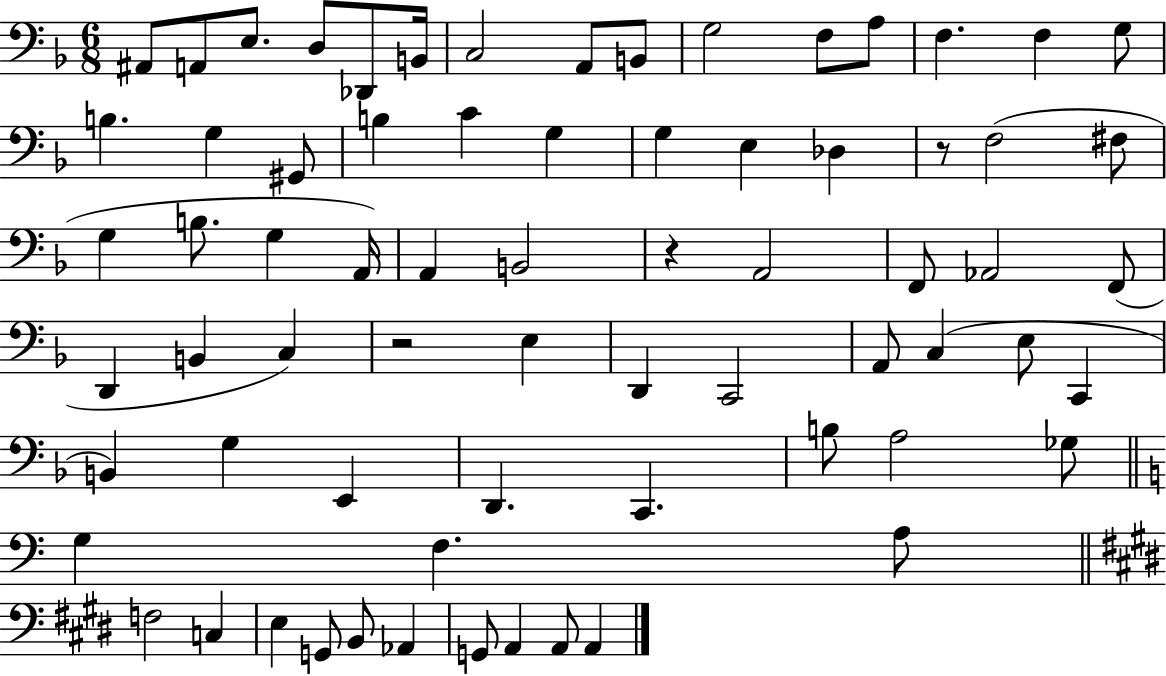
A#2/e A2/e E3/e. D3/e Db2/e B2/s C3/h A2/e B2/e G3/h F3/e A3/e F3/q. F3/q G3/e B3/q. G3/q G#2/e B3/q C4/q G3/q G3/q E3/q Db3/q R/e F3/h F#3/e G3/q B3/e. G3/q A2/s A2/q B2/h R/q A2/h F2/e Ab2/h F2/e D2/q B2/q C3/q R/h E3/q D2/q C2/h A2/e C3/q E3/e C2/q B2/q G3/q E2/q D2/q. C2/q. B3/e A3/h Gb3/e G3/q F3/q. A3/e F3/h C3/q E3/q G2/e B2/e Ab2/q G2/e A2/q A2/e A2/q